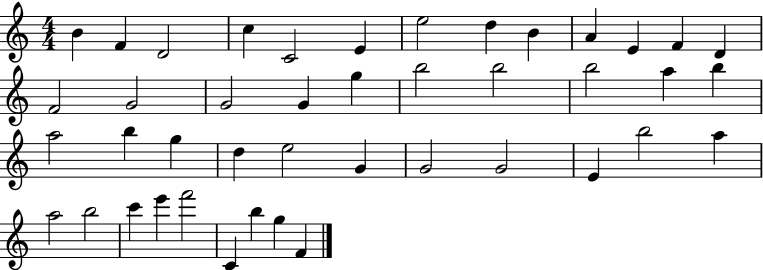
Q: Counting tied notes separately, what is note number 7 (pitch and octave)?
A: E5